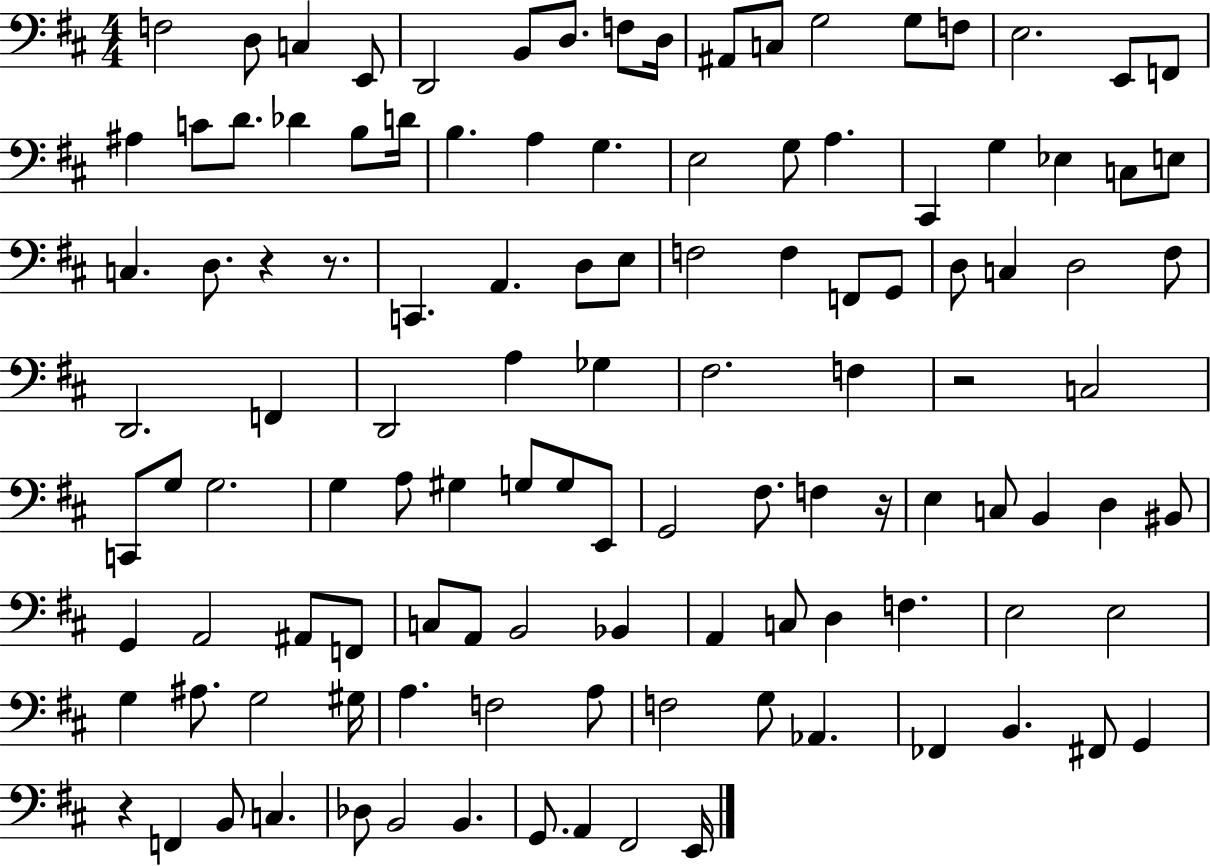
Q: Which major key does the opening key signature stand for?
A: D major